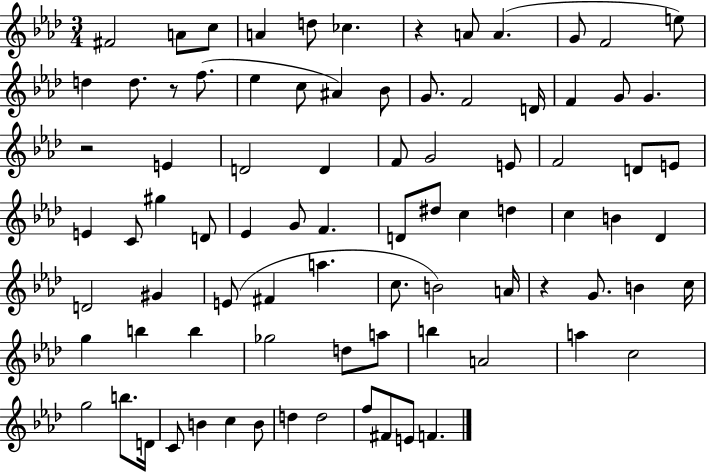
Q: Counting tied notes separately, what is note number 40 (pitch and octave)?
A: F4